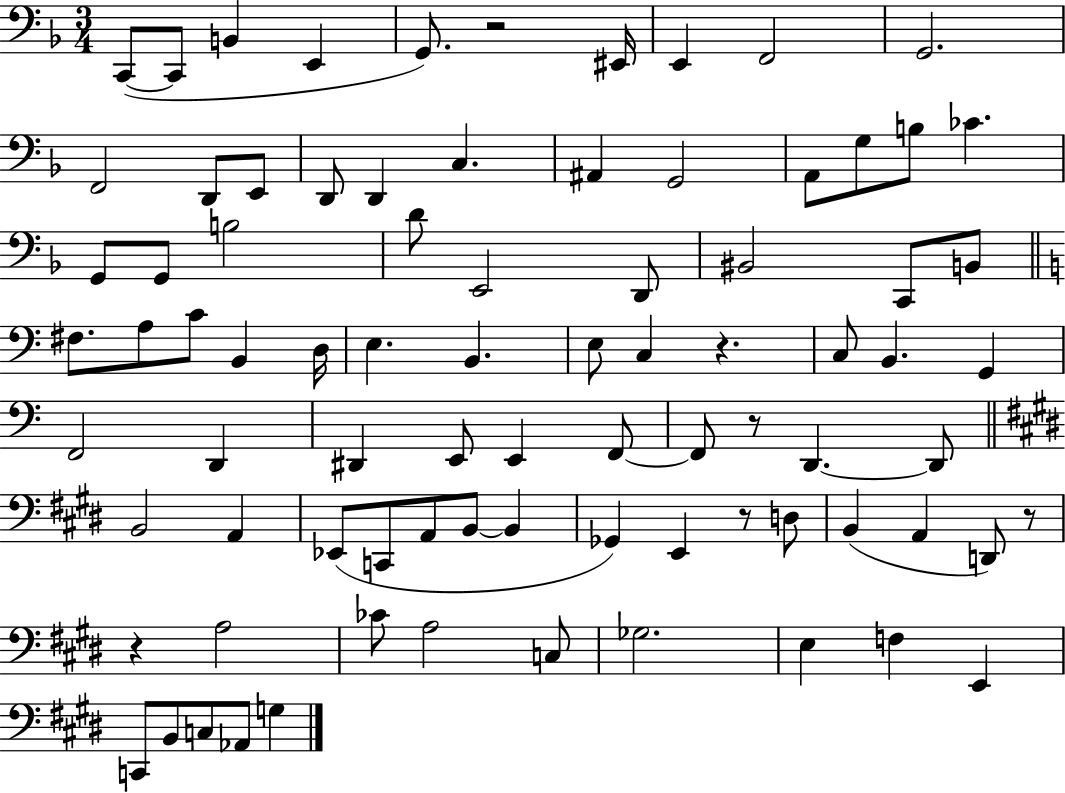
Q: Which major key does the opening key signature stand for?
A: F major